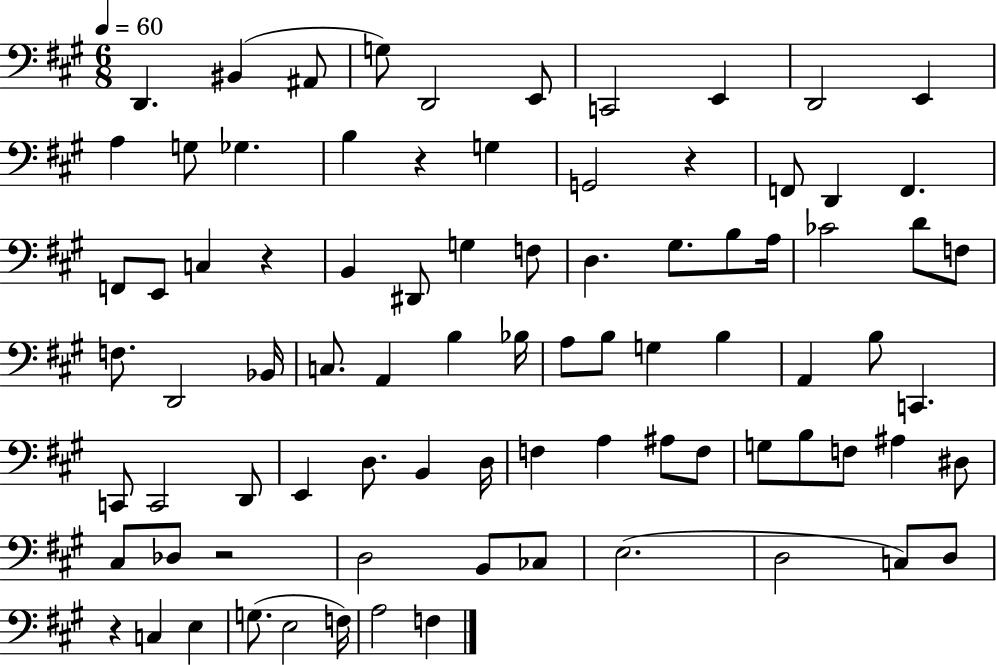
D2/q. B#2/q A#2/e G3/e D2/h E2/e C2/h E2/q D2/h E2/q A3/q G3/e Gb3/q. B3/q R/q G3/q G2/h R/q F2/e D2/q F2/q. F2/e E2/e C3/q R/q B2/q D#2/e G3/q F3/e D3/q. G#3/e. B3/e A3/s Cb4/h D4/e F3/e F3/e. D2/h Bb2/s C3/e. A2/q B3/q Bb3/s A3/e B3/e G3/q B3/q A2/q B3/e C2/q. C2/e C2/h D2/e E2/q D3/e. B2/q D3/s F3/q A3/q A#3/e F3/e G3/e B3/e F3/e A#3/q D#3/e C#3/e Db3/e R/h D3/h B2/e Cb3/e E3/h. D3/h C3/e D3/e R/q C3/q E3/q G3/e. E3/h F3/s A3/h F3/q